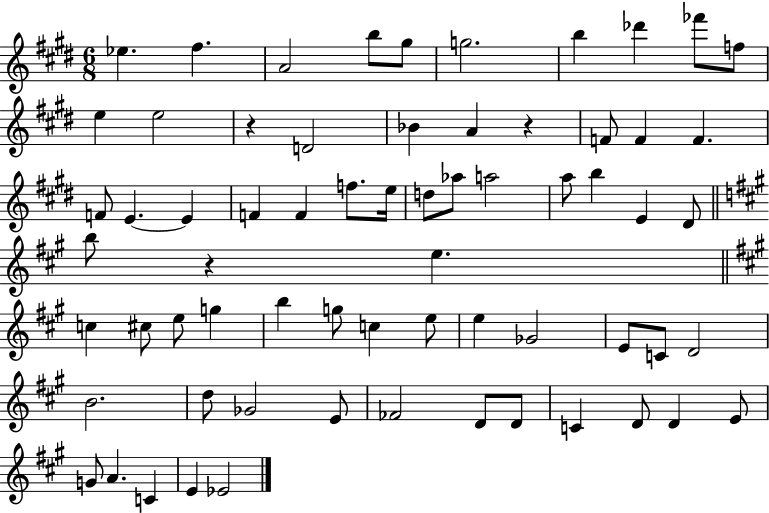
{
  \clef treble
  \numericTimeSignature
  \time 6/8
  \key e \major
  ees''4. fis''4. | a'2 b''8 gis''8 | g''2. | b''4 des'''4 fes'''8 f''8 | \break e''4 e''2 | r4 d'2 | bes'4 a'4 r4 | f'8 f'4 f'4. | \break f'8 e'4.~ e'4 | f'4 f'4 f''8. e''16 | d''8 aes''8 a''2 | a''8 b''4 e'4 dis'8 | \break \bar "||" \break \key a \major b''8 r4 e''4. | \bar "||" \break \key a \major c''4 cis''8 e''8 g''4 | b''4 g''8 c''4 e''8 | e''4 ges'2 | e'8 c'8 d'2 | \break b'2. | d''8 ges'2 e'8 | fes'2 d'8 d'8 | c'4 d'8 d'4 e'8 | \break g'8 a'4. c'4 | e'4 ees'2 | \bar "|."
}